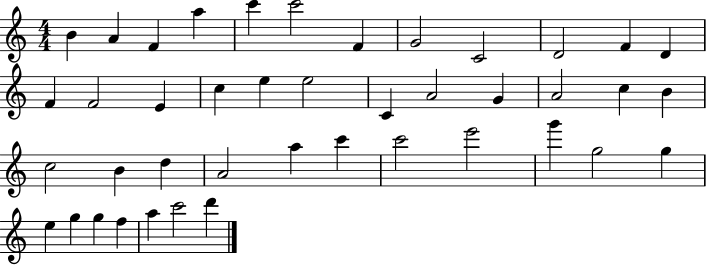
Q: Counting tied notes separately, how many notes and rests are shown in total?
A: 42